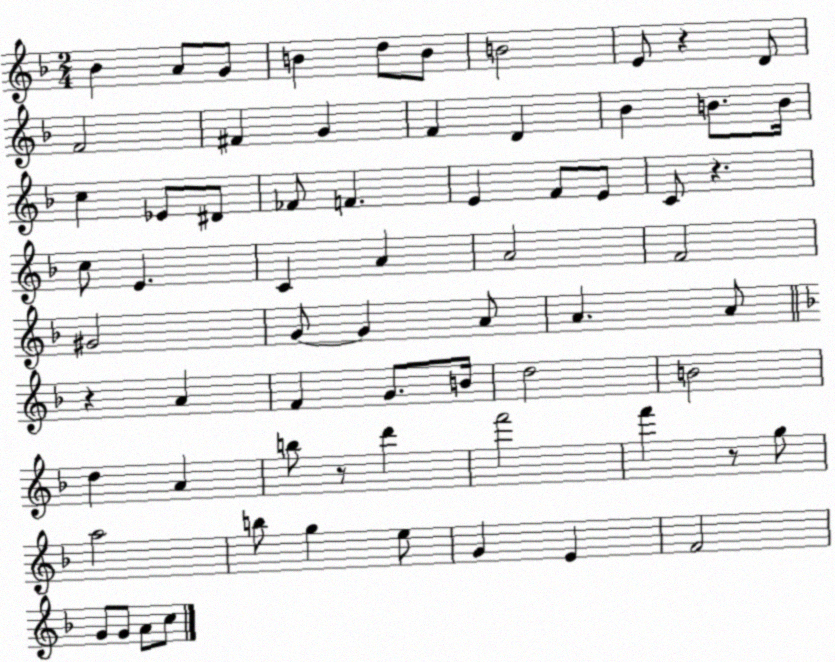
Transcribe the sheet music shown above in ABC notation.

X:1
T:
M:2/4
L:1/8
K:F
B2 A G | =B2 d =B | =B4 | E z2 D |
F4 | ^F2 G2 | F2 D2 | B2 =B3/2 =B/2 |
c2 _E ^D | _F =F3 | E2 F E | C z3 |
c E3 | C2 A2 | A4 | F4 |
^G4 | G- G2 A | A3 A ||
K:F
z2 A2 | F2 G3/2 =B/2 | d4 | =B4 |
d2 A2 | =b z d'2 | f'4 | f'2 z g |
a4 | =b g2 e | G2 E2 | F4 |
G G A c |]